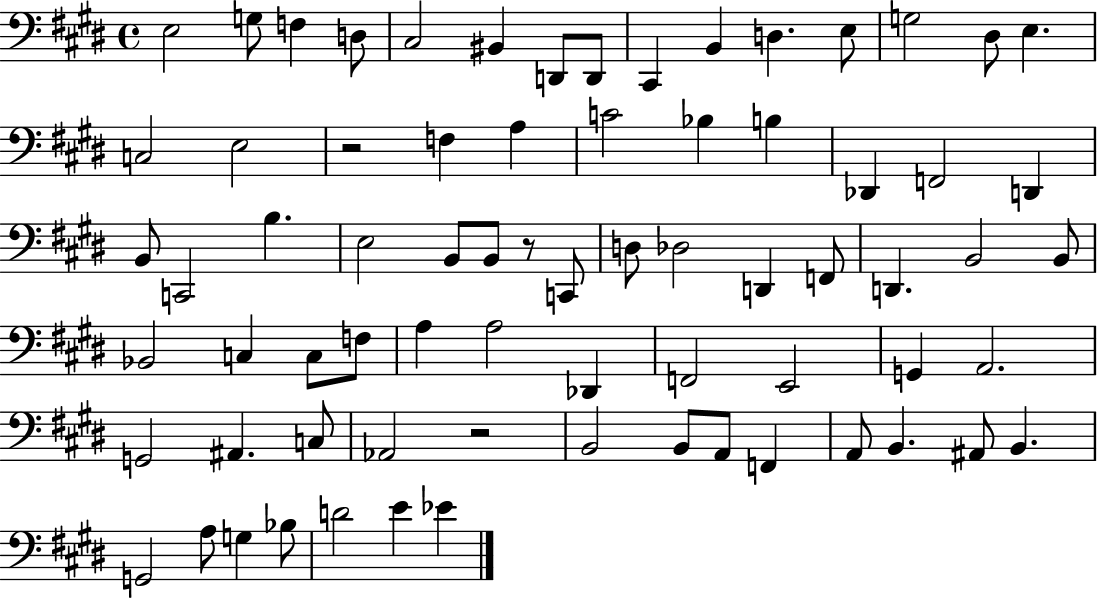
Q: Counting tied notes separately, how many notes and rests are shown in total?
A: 72